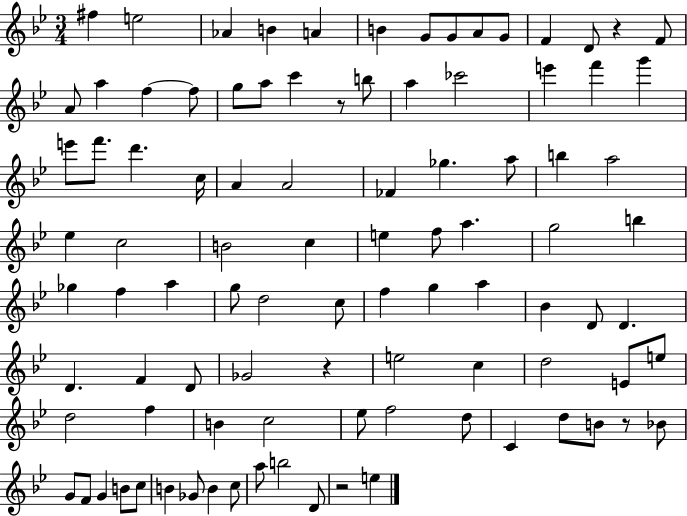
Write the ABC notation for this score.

X:1
T:
M:3/4
L:1/8
K:Bb
^f2 =e4 | _A2 =B2 =A2 | =B2 G G A G | F2 D z2 F |
A a2 f2- f | g a c'2 z =b | a2 _c'4 | =e'2 f'2 g'2 |
=e' f'3/2 d'3 c/2 | A2 A4 | _F2 _g3 a | =b2 a4 |
e2 c4 | =B4 c2 | =e2 f a3 | g4 =b2 |
_g2 f2 a2 | g d4 c | f2 g2 a2 | B2 D D3 |
D3 F2 D | _G4 z2 | =e4 c2 | d4 =E =e |
d4 f2 | =B2 c4 | e f4 d | C2 d =B z _B |
G F G2 =B c | =B2 _G =B2 c | a =b4 D | z4 =e2 |]